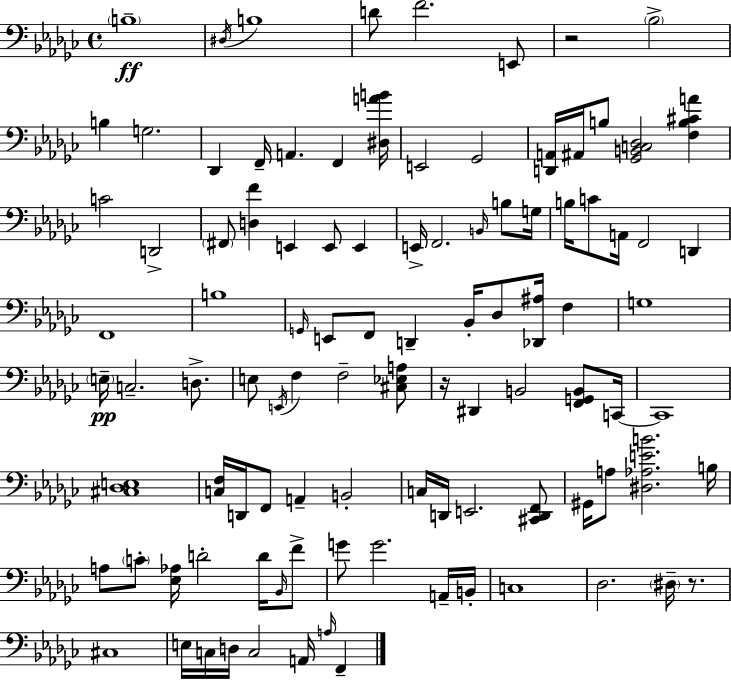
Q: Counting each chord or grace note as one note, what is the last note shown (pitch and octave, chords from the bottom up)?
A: F2